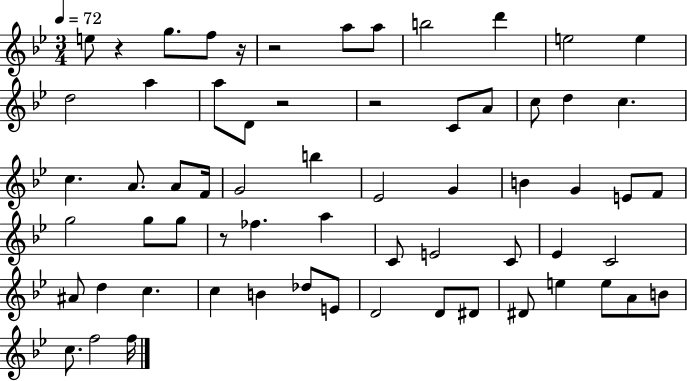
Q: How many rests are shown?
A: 6